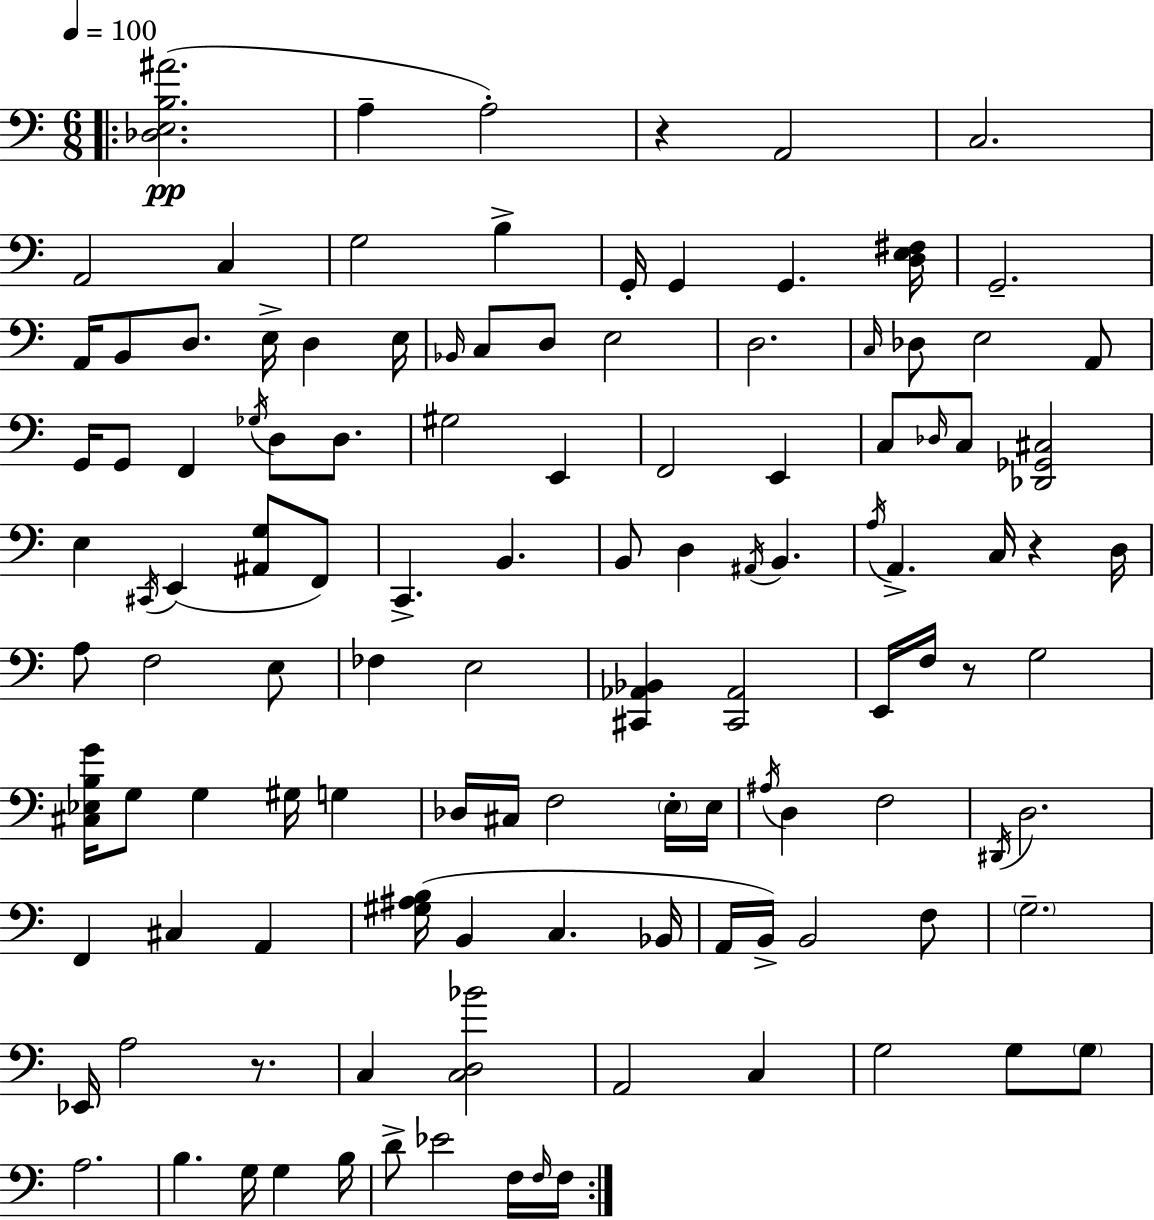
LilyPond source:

{
  \clef bass
  \numericTimeSignature
  \time 6/8
  \key a \minor
  \tempo 4 = 100
  \repeat volta 2 { \bar ".|:" <des e b ais'>2.(\pp | a4-- a2-.) | r4 a,2 | c2. | \break a,2 c4 | g2 b4-> | g,16-. g,4 g,4. <d e fis>16 | g,2.-- | \break a,16 b,8 d8. e16-> d4 e16 | \grace { bes,16 } c8 d8 e2 | d2. | \grace { c16 } des8 e2 a,8 | \break g,16 g,8 f,4 \acciaccatura { ges16 } d8 d8. | gis2 e,4 | f,2 e,4 | c8 \grace { des16 } c8 <des, ges, cis>2 | \break e4 \acciaccatura { cis,16 }( e,4 <ais, g>8 f,8) | c,4.-> b,4. | b,8 d4 \acciaccatura { ais,16 } b,4. | \acciaccatura { a16 } a,4.-> c16 r4 d16 | \break a8 f2 e8 | fes4 e2 | <cis, aes, bes,>4 <cis, aes,>2 | e,16 f16 r8 g2 | \break <cis ees b g'>16 g8 g4 gis16 g4 | des16 cis16 f2 \parenthesize e16-. e16 | \acciaccatura { ais16 } d4 f2 | \acciaccatura { dis,16 } d2. | \break f,4 cis4 a,4 | <gis ais b>16( b,4 c4. bes,16 | a,16 b,16->) b,2 f8 | \parenthesize g2.-- | \break ees,16 a2 r8. | c4 <c d bes'>2 | a,2 c4 | g2 g8 \parenthesize g8 | \break a2. | b4. g16 g4 b16 | d'8-> ees'2 f16 \grace { f16 } f16 | }
}